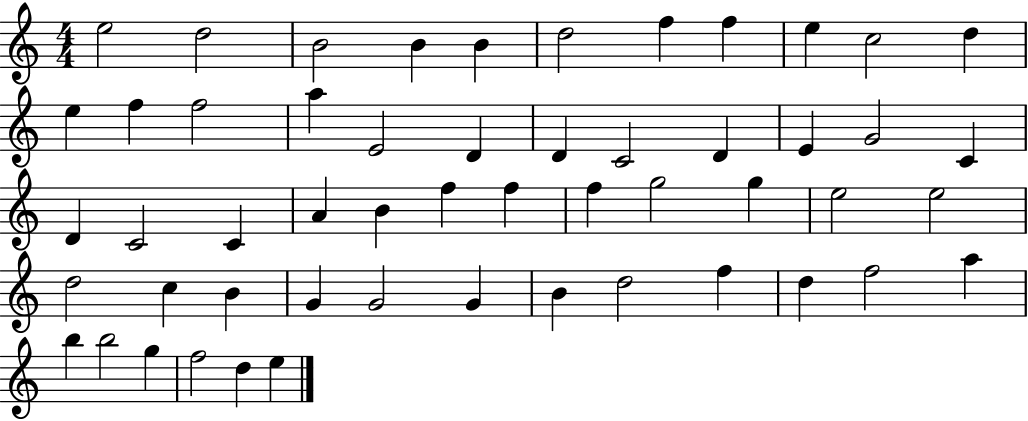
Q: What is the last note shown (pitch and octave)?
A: E5